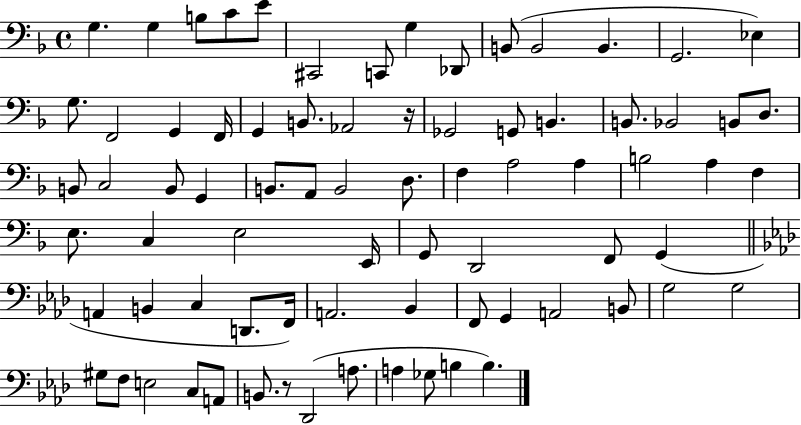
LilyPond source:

{
  \clef bass
  \time 4/4
  \defaultTimeSignature
  \key f \major
  g4. g4 b8 c'8 e'8 | cis,2 c,8 g4 des,8 | b,8( b,2 b,4. | g,2. ees4) | \break g8. f,2 g,4 f,16 | g,4 b,8. aes,2 r16 | ges,2 g,8 b,4. | b,8. bes,2 b,8 d8. | \break b,8 c2 b,8 g,4 | b,8. a,8 b,2 d8. | f4 a2 a4 | b2 a4 f4 | \break e8. c4 e2 e,16 | g,8 d,2 f,8 g,4( | \bar "||" \break \key f \minor a,4 b,4 c4 d,8. f,16) | a,2. bes,4 | f,8 g,4 a,2 b,8 | g2 g2 | \break gis8 f8 e2 c8 a,8 | b,8. r8 des,2( a8. | a4 ges8 b4 b4.) | \bar "|."
}